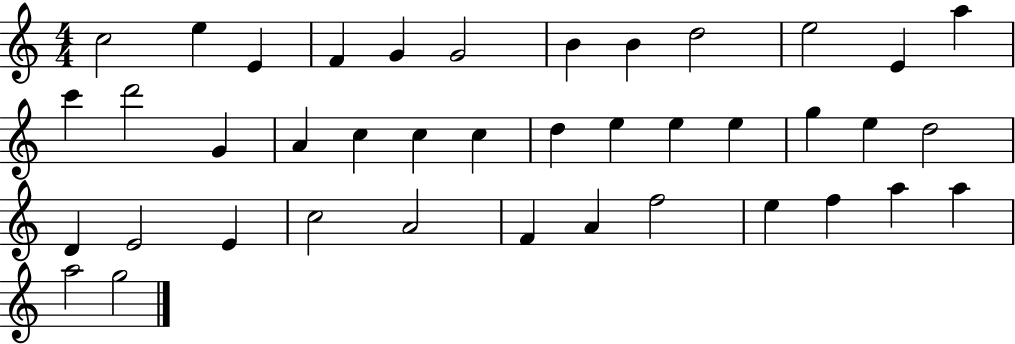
{
  \clef treble
  \numericTimeSignature
  \time 4/4
  \key c \major
  c''2 e''4 e'4 | f'4 g'4 g'2 | b'4 b'4 d''2 | e''2 e'4 a''4 | \break c'''4 d'''2 g'4 | a'4 c''4 c''4 c''4 | d''4 e''4 e''4 e''4 | g''4 e''4 d''2 | \break d'4 e'2 e'4 | c''2 a'2 | f'4 a'4 f''2 | e''4 f''4 a''4 a''4 | \break a''2 g''2 | \bar "|."
}